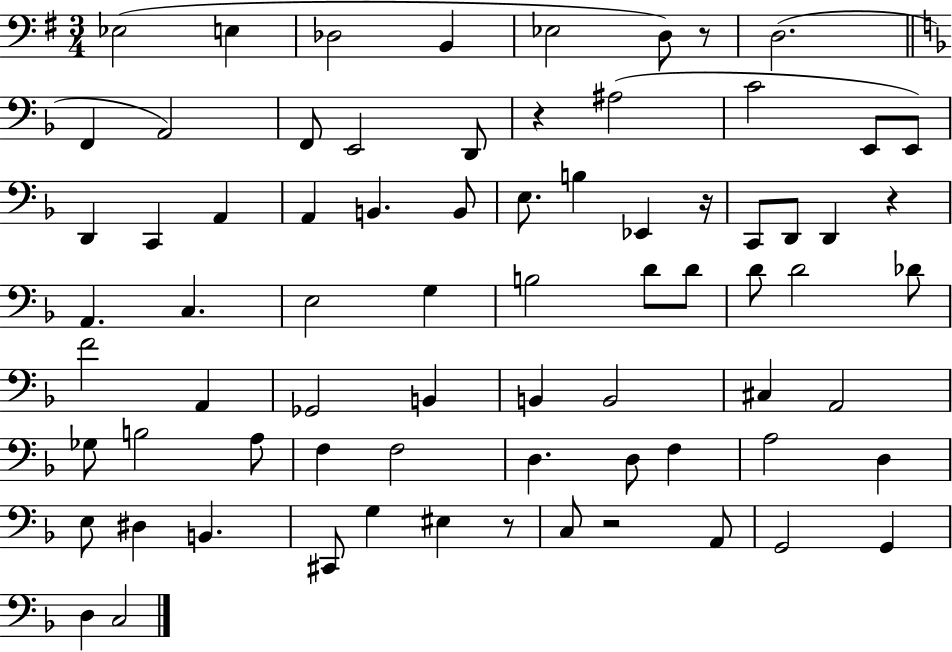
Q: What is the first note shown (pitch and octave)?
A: Eb3